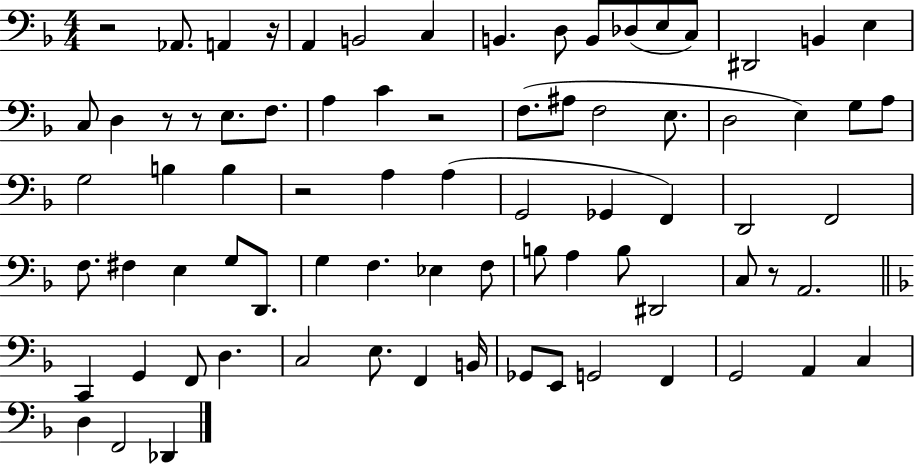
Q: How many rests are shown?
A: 7